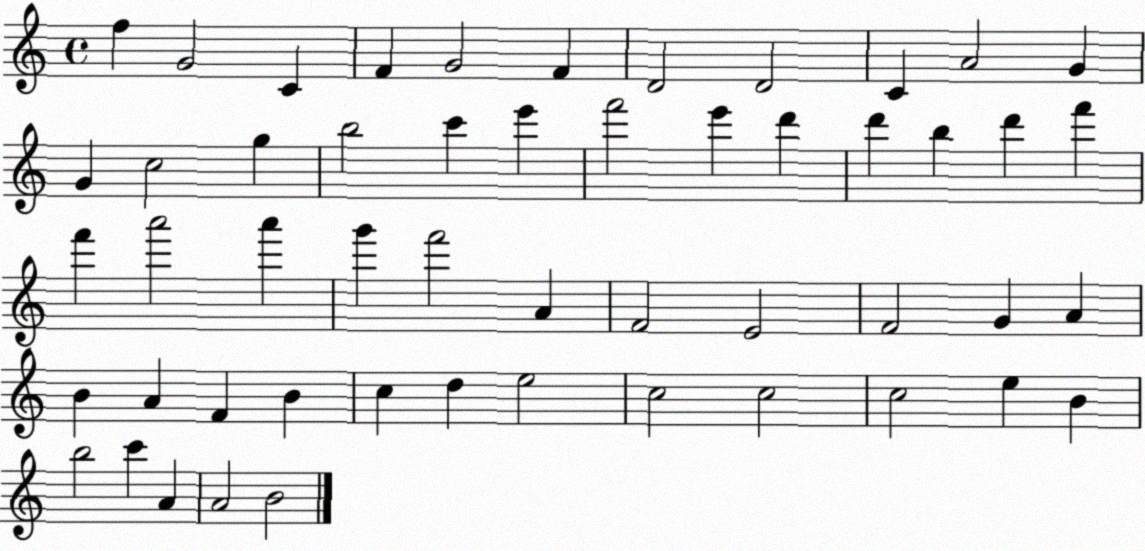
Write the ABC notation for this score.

X:1
T:
M:C
L:1/8
K:C
f2 G4 C2 | F2 G4 F2 | D4 D4 | C2 A4 G2 |
G2 c4 g2 | b4 c'2 e'2 | f'4 e'2 d'2 | d'2 b2 d'2 f'2 |
f'2 a'4 a'2 | g'2 f'4 A2 | F4 E4 | F4 G2 A2 |
B2 A2 F2 B2 | c2 d2 e4 | c4 c4 | c4 e2 B2 |
b4 c'2 A2 | A4 B4 |]